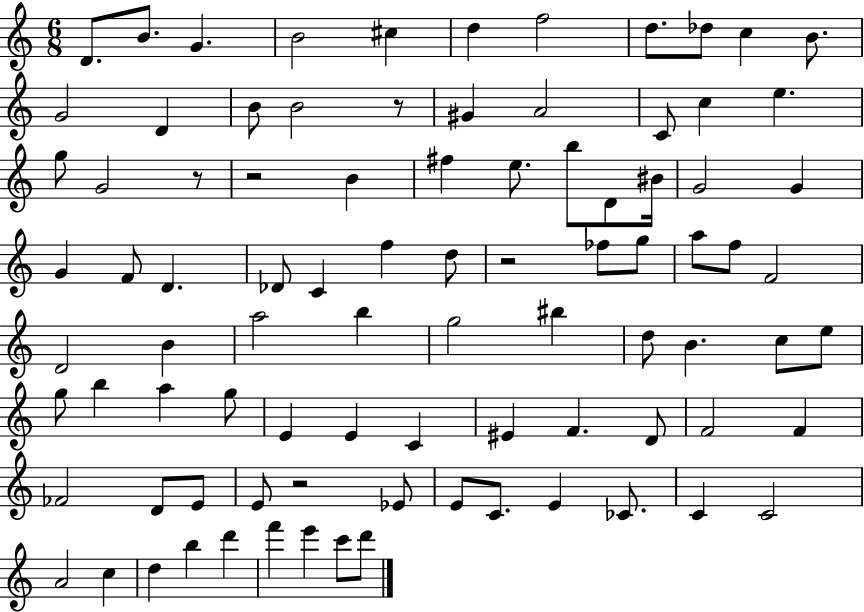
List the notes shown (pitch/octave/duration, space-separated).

D4/e. B4/e. G4/q. B4/h C#5/q D5/q F5/h D5/e. Db5/e C5/q B4/e. G4/h D4/q B4/e B4/h R/e G#4/q A4/h C4/e C5/q E5/q. G5/e G4/h R/e R/h B4/q F#5/q E5/e. B5/e D4/e B#4/s G4/h G4/q G4/q F4/e D4/q. Db4/e C4/q F5/q D5/e R/h Fb5/e G5/e A5/e F5/e F4/h D4/h B4/q A5/h B5/q G5/h B#5/q D5/e B4/q. C5/e E5/e G5/e B5/q A5/q G5/e E4/q E4/q C4/q E#4/q F4/q. D4/e F4/h F4/q Fb4/h D4/e E4/e E4/e R/h Eb4/e E4/e C4/e. E4/q Cb4/e. C4/q C4/h A4/h C5/q D5/q B5/q D6/q F6/q E6/q C6/e D6/e